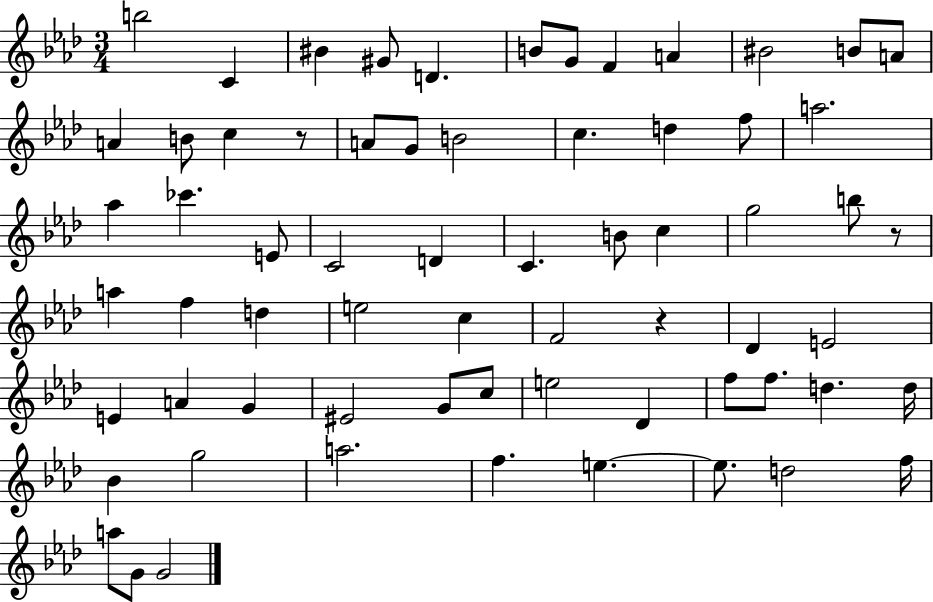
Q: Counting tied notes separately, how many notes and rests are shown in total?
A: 66